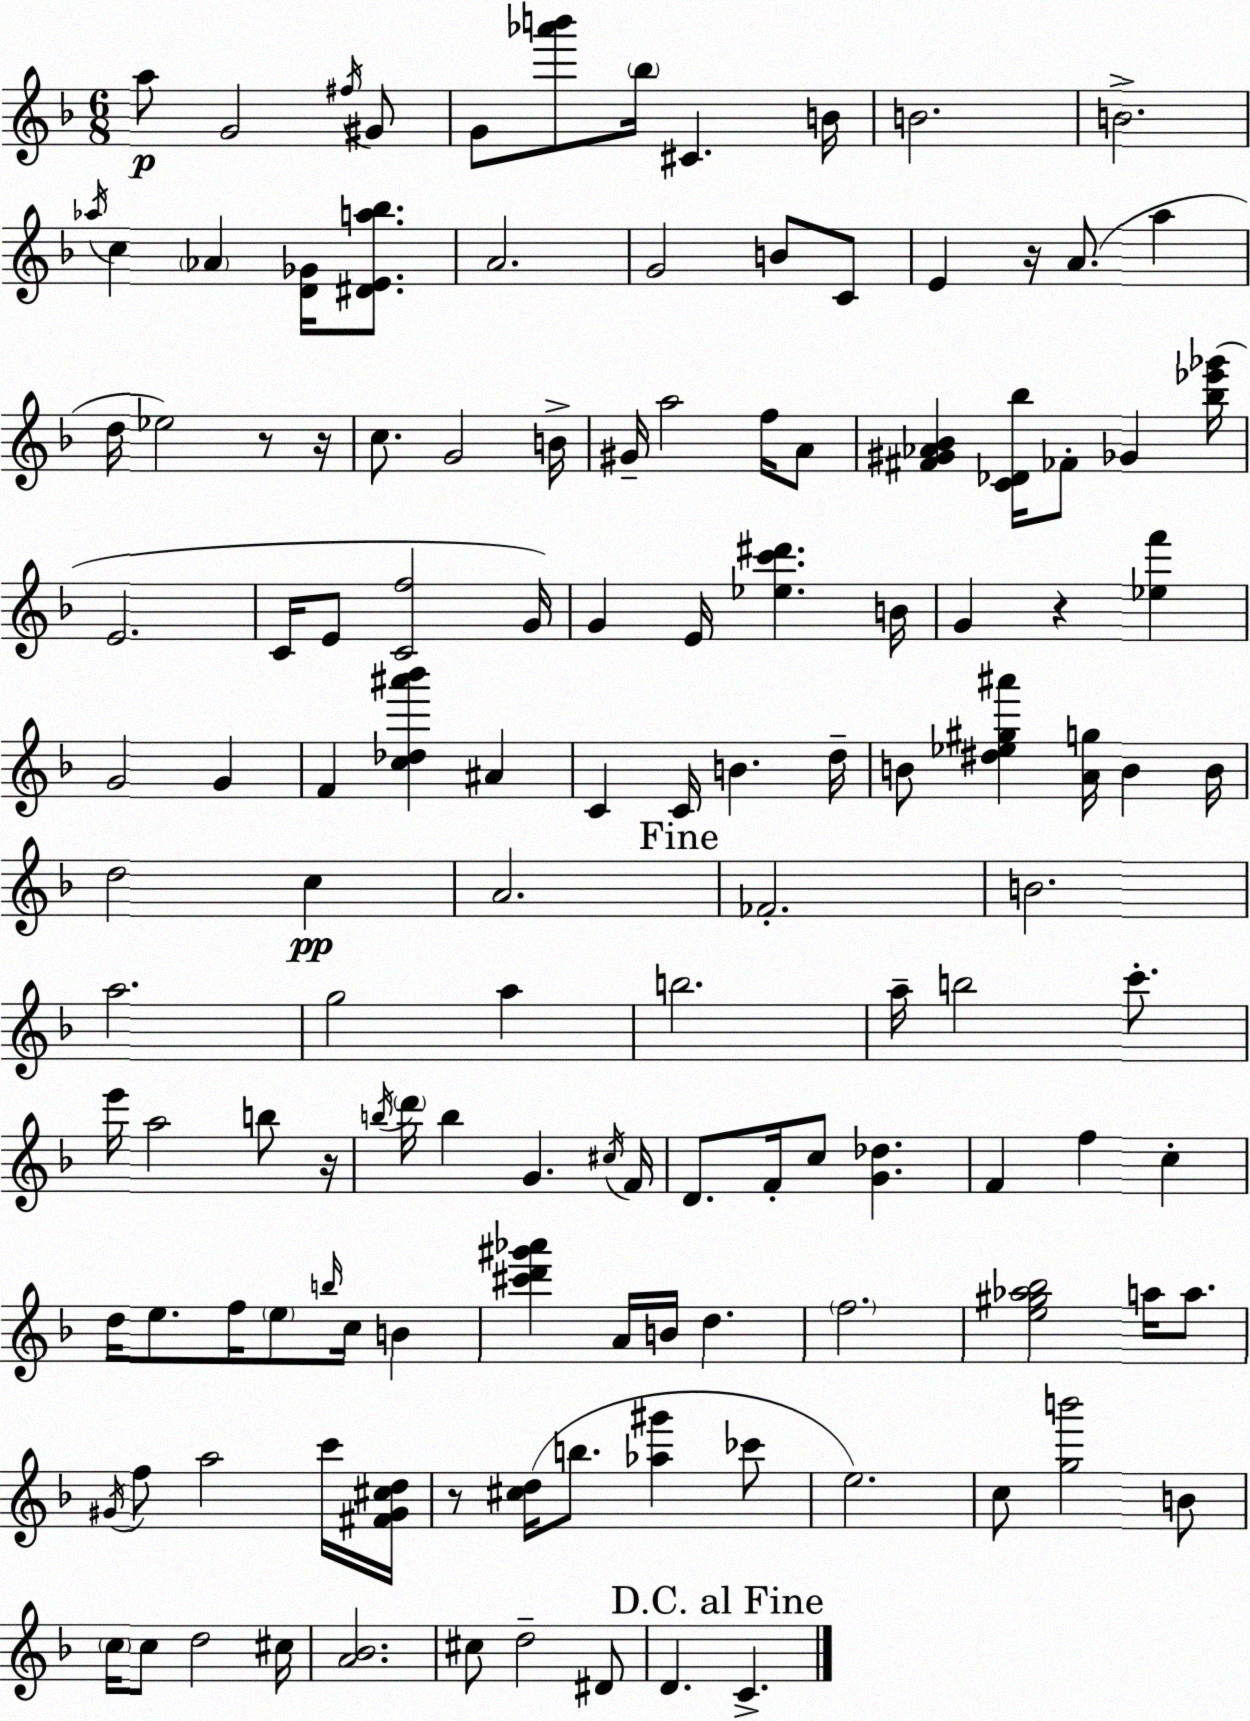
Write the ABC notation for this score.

X:1
T:
M:6/8
L:1/8
K:F
!p!a G4 {/^f/2} ^G | G [_a'=b'] _b/2 ^C3 =B/2 | =B6 | !accent!=B6 |
{/_a/2} c2 _A2 [D_G]/2 [^DE=ab]3/2 | A6 | G4 =B C | E2 z/2 (A3/2 a2 |
d/2 _e4) z z/2 | c3/2 G4 !accent!=B/2 | !tenuto!^G/2 a4 f/2 A | [^F^G_AB]2 [C_Db]/2 ._F _G2 ([b_e'_g']/2 |
E6 | C/2 E [Cf]4 G/2) | G2 E/2 [_ec'^d']3 =B/2 | G2 z2 [_ef']2 |
G4 G2 | F2 [c_d^a'b']2 ^A2 | C2 C/2 =B3 !tenuto!d/2 | =B [^d_e^g^a']2 [=A=g]/2 =B2 =B/2 |
d4 !pp!c2 | A6 "^Fine"| ._F6 | =B6 |
a6 | g4 a2 | =b6 | !tenuto!a/2 =b4 .c'3/2 |
e'/2 a4 =b z/2 | {/=b/2} d'/2 =b2 G3 {/^c/2} F/2 | D3/2 .F/2 c [G_d]3 | F2 f2 .c2 |
d/2 e3/2 f/2 e {=b/2} c/2 =B2 | [^c'd'^g'_a']2 =A/2 =B/2 d3 | f6 | [e^g_ab]4 =a/2 =a3/2 |
{/^G/2} f a4 c'/2 [^F^G^cd]/2 | z ([^cd]/2 =b3/2 [_a^g']2 _c' | e6) | c [g=b']4 =B |
c/2 c d4 ^c/2 | [AB]6 | ^c !tenuto!d4 ^D | D3 !accent!C3 "^D.C. al Fine"|]